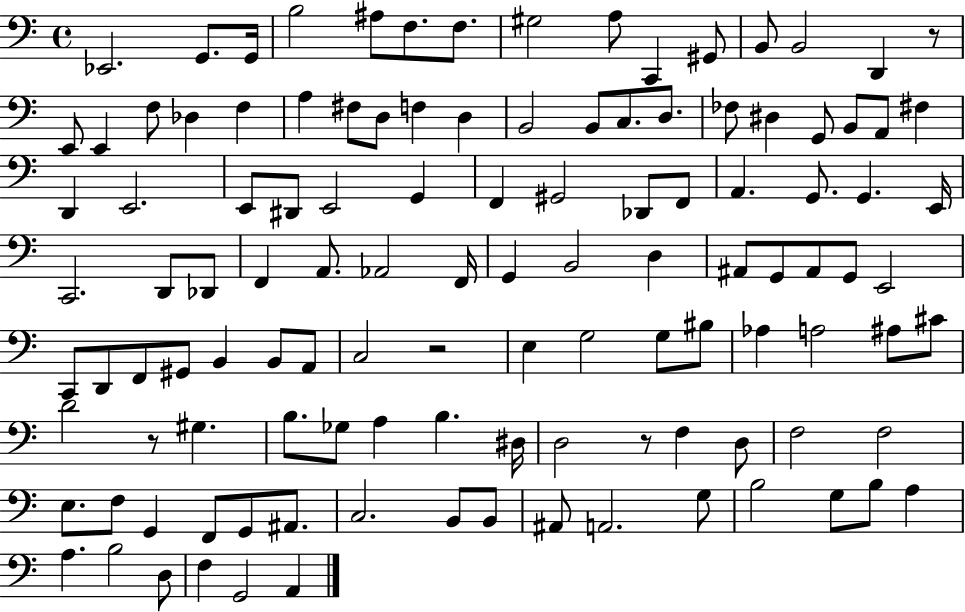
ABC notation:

X:1
T:
M:C
L:1/8
K:C clef=bass
_E,,6 G,,3/2 G,,/2 | B,4 ^A, F,3/2 F,3/2 | ^G,4 A, C,,2 ^G,, | B,, B,,4 D,,2 z |
E,, E,,2 F, _D,2 F,2 | A,2 ^F, D, =F,2 D,2 | B,,4 B,, C,3/2 D,3/2 | _F, ^D,2 G,, B,, A,, ^F,2 |
D,,2 E,,6 | E,, ^D,, E,,4 G,,2 | F,,2 ^G,,4 _D,, F,, | A,,3 G,,3/2 G,,3 E,,/2 |
C,,6 D,, _D,, | F,,2 A,,3/2 _A,,4 F,,/2 | G,,2 B,,4 D,2 | ^A,, G,, ^A,, G,, E,,4 |
C,, D,, F,, ^G,, B,,2 B,, A,, | C,4 z4 | E,2 G,4 G, ^B, | _A,2 =A,4 ^A, ^C |
D4 z ^G,3 | B,3/2 _G, A,2 B,3 ^D,/2 | D,4 z F,2 D, | F,4 F,4 |
E,3/2 F, G,,2 F,, G,, ^A,,3/2 | C,6 B,, B,, | ^A,, =A,,6 G, | B,4 G, B, A,2 |
A,3 B,4 D, | F,2 G,,4 A,,2 |]